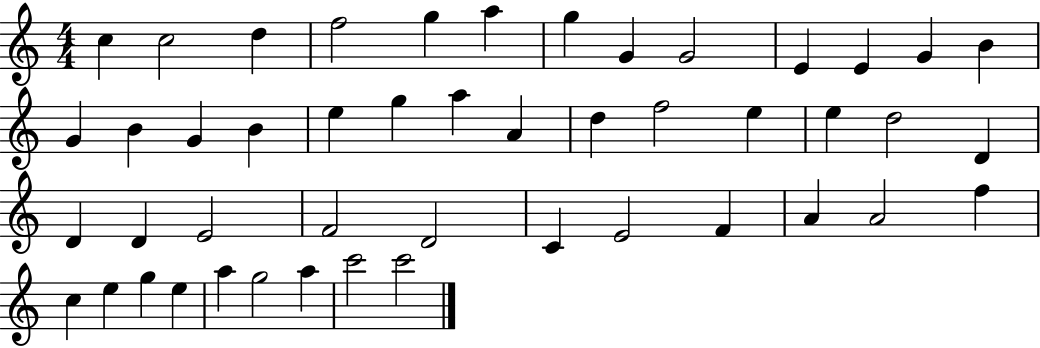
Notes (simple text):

C5/q C5/h D5/q F5/h G5/q A5/q G5/q G4/q G4/h E4/q E4/q G4/q B4/q G4/q B4/q G4/q B4/q E5/q G5/q A5/q A4/q D5/q F5/h E5/q E5/q D5/h D4/q D4/q D4/q E4/h F4/h D4/h C4/q E4/h F4/q A4/q A4/h F5/q C5/q E5/q G5/q E5/q A5/q G5/h A5/q C6/h C6/h